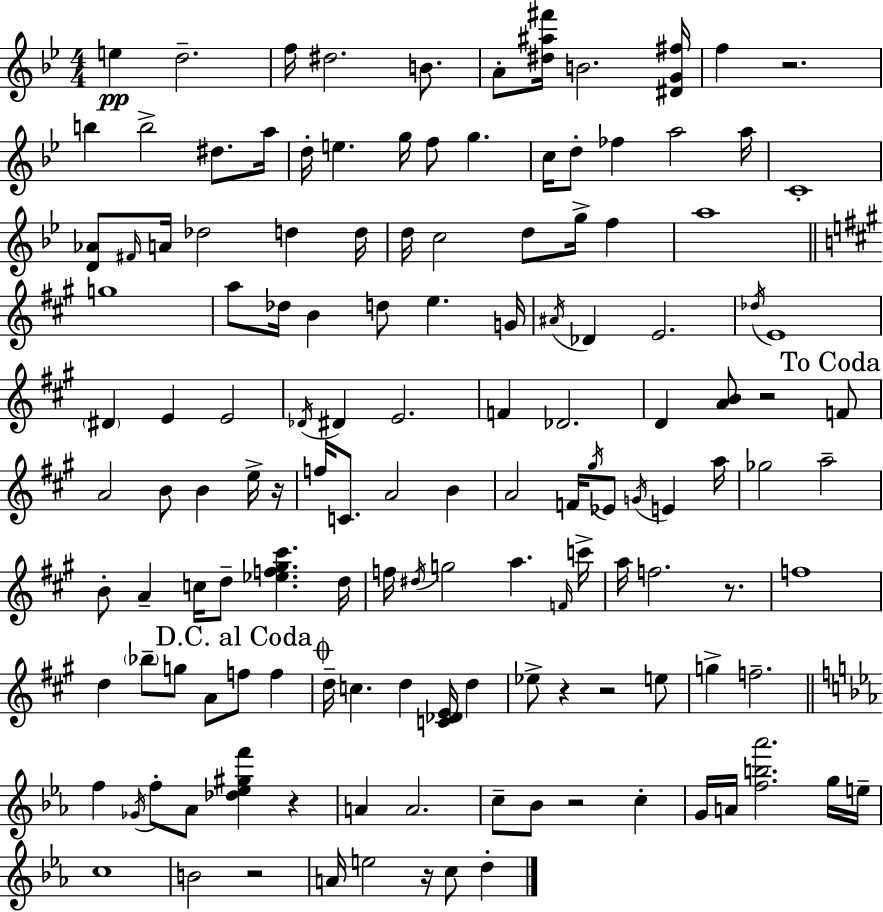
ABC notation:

X:1
T:
M:4/4
L:1/8
K:Bb
!pp!=e2 !tenuto!d6 | f/2 ^d6 =B3/2 | .A [^d^a^f']/2 =B6 [^DG^f]/2 | f2 z6 |
=b2 !accent!=b4 ^d3/2 a/2 | .d/2 =e3 g/2 f g3 | c/2 .d _f2 a4 a/2 | .C8 |
[D_A] {^F/2} =A/2 _d4 =d2 =d/2 | d/2 c4 d !accent!g/2 f2 | a8 ||
K:A
=g8 | a _d/2 B2 =d e3 =G/2 | {/^A/2} _D2 E6 | {/_d/2} E8 |
^D2 E2 E4 | {/_D/2} ^D2 E6 | =F2 _D6 | D2 [AB] z4 =F "^To Coda"|
A4 B B2 !accent!e/2 z/2 | =f/2 =C3/2 A4 B2 | A4 =F/2 {/g/2} _E {/=G/2} =E2 a/2 | _g4 !tenuto!a4 |
.B !tenuto!A2 =c/2 !tenuto!d [_e=fg^c']3 d/2 | =f/2 {/^d/2} =g4 a3 {=F/2} !accent!=c'/2 | a/2 =f6 z3/2 | =f8 |
d2 !tenuto!_b =g A =f =f2 "^D.C. al Coda"| !coda!!tenuto!d/2 =c3 d2 [=C_DE]/2 =d2 | !accent!_e z2 z4 =e | !accent!=g2 !tenuto!=f6 ||
K:Eb
f2 {/_G/2} .f A [_de^gf']2 z2 | =A2 =A6 | !tenuto!c B z4 .c2 | G/2 =A/2 [f=b_a']6 g/2 !tenuto!=e/2 |
c8 | =B4 z4 | =A/2 =e4 z/2 c .d2 |]